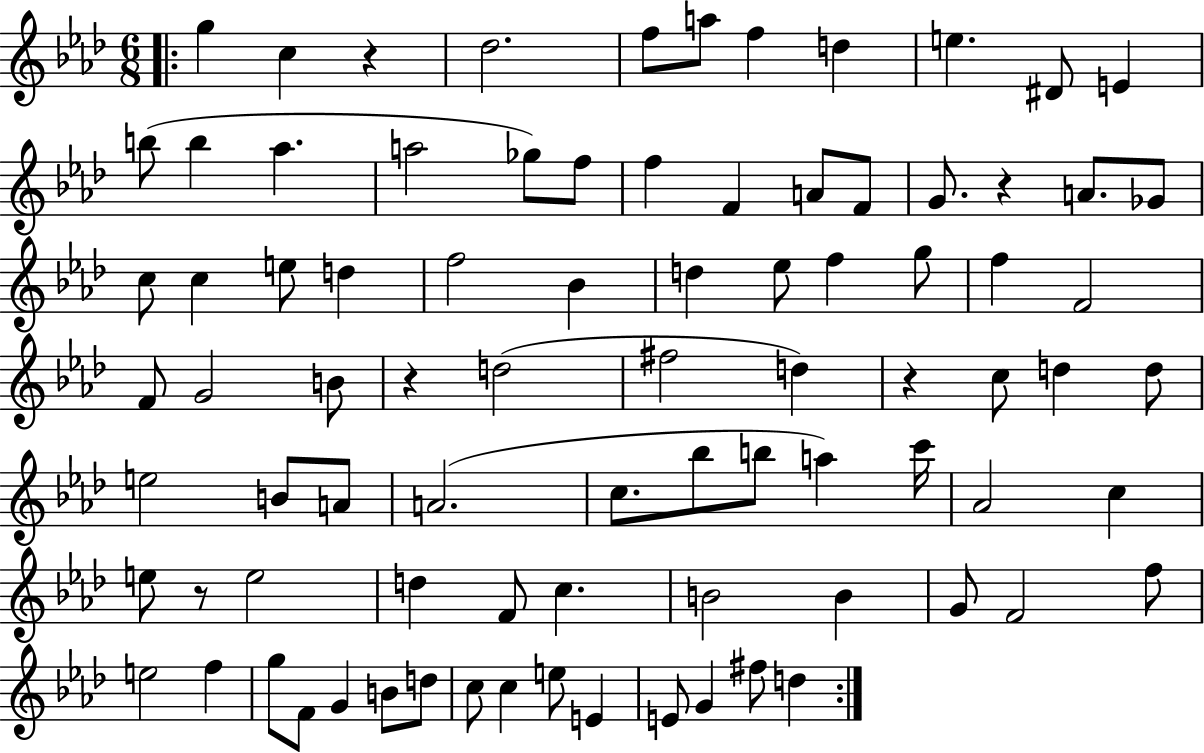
G5/q C5/q R/q Db5/h. F5/e A5/e F5/q D5/q E5/q. D#4/e E4/q B5/e B5/q Ab5/q. A5/h Gb5/e F5/e F5/q F4/q A4/e F4/e G4/e. R/q A4/e. Gb4/e C5/e C5/q E5/e D5/q F5/h Bb4/q D5/q Eb5/e F5/q G5/e F5/q F4/h F4/e G4/h B4/e R/q D5/h F#5/h D5/q R/q C5/e D5/q D5/e E5/h B4/e A4/e A4/h. C5/e. Bb5/e B5/e A5/q C6/s Ab4/h C5/q E5/e R/e E5/h D5/q F4/e C5/q. B4/h B4/q G4/e F4/h F5/e E5/h F5/q G5/e F4/e G4/q B4/e D5/e C5/e C5/q E5/e E4/q E4/e G4/q F#5/e D5/q